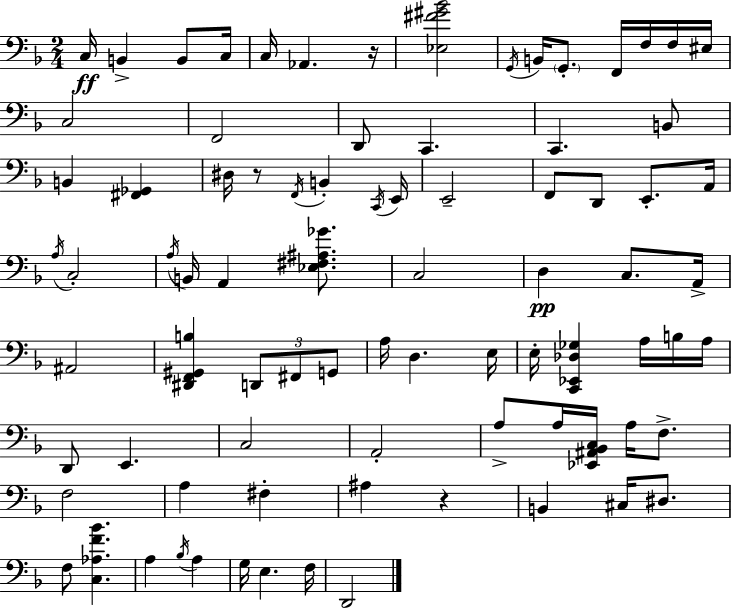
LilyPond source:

{
  \clef bass
  \numericTimeSignature
  \time 2/4
  \key f \major
  c16\ff b,4-> b,8 c16 | c16 aes,4. r16 | <ees fis' gis' bes'>2 | \acciaccatura { g,16 } b,16 \parenthesize g,8.-. f,16 f16 f16 eis16 | \break c2 | f,2 | d,8 c,4. | c,4. b,8 | \break b,4 <fis, ges,>4 | dis16 r8 \acciaccatura { f,16 } b,4-. \acciaccatura { c,16 } e,16 | e,2-- | f,8 d,8 e,8.-. a,16 | \break \acciaccatura { a16 } c2-. | \acciaccatura { a16 } b,16 a,4 <ees fis ais ges'>8. | c2 | d4\pp c8. a,16-> | \break ais,2 | <dis, f, gis, b>4 \tuplet 3/2 { d,8 fis,8 g,8 } | a16 d4. e16 | e16-. <c, ees, des ges>4 a16 b16 a16 | \break d,8 e,4. | c2 | a,2-. | a8-> a16 <ees, ais, bes, c>16 a16 f8.-> | \break f2 | a4 fis4-. | ais4 r4 | b,4 cis16 dis8. | \break f8 <c aes f' bes'>4. | a4 \acciaccatura { bes16 } a4 | g16 e4. f16 | d,2 | \break \bar "|."
}